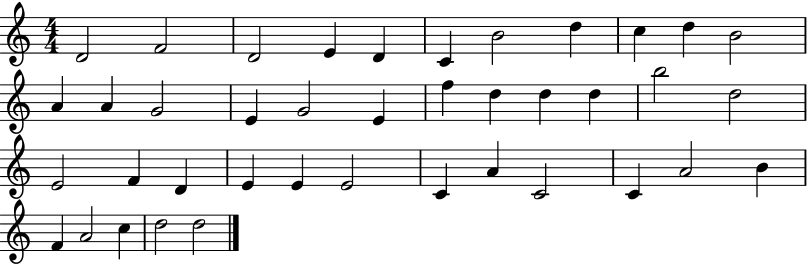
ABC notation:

X:1
T:
M:4/4
L:1/8
K:C
D4 F4 | D4 E2 D2 | C2 B4 d2 | c2 d2 B4 |
A2 A2 G4 | E2 G4 E2 | f2 d2 d2 d2 | b4 d4 |
E4 F2 D2 | E2 E2 E4 | C2 A2 C4 | C2 A4 B2 |
F2 A4 c2 | d4 d4 |]